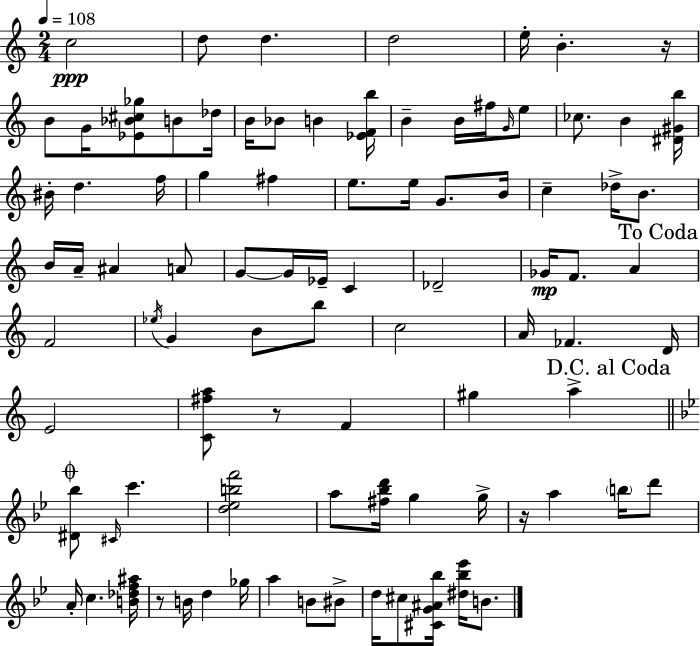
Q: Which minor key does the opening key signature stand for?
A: A minor